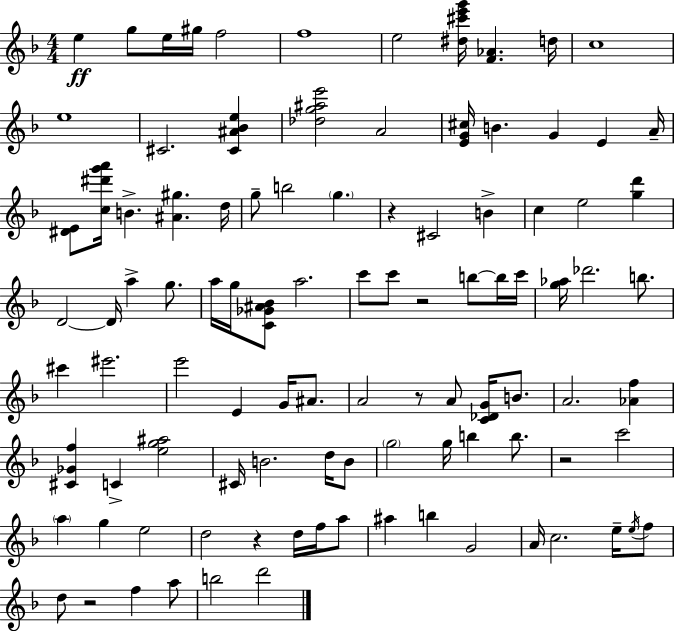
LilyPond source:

{
  \clef treble
  \numericTimeSignature
  \time 4/4
  \key d \minor
  e''4\ff g''8 e''16 gis''16 f''2 | f''1 | e''2 <dis'' cis''' e''' g'''>16 <f' aes'>4. d''16 | c''1 | \break e''1 | cis'2. <cis' ais' bes' e''>4 | <des'' g'' ais'' e'''>2 a'2 | <e' g' cis''>16 b'4. g'4 e'4 a'16-- | \break <dis' e'>8 <c'' dis''' g''' a'''>16 b'4.-> <ais' gis''>4. d''16 | g''8-- b''2 \parenthesize g''4. | r4 cis'2 b'4-> | c''4 e''2 <g'' d'''>4 | \break d'2~ d'16 a''4-> g''8. | a''16 g''16 <c' ges' ais' bes'>8 a''2. | c'''8 c'''8 r2 b''8~ b''16 c'''16 | <g'' aes''>16 des'''2. b''8. | \break cis'''4 eis'''2. | e'''2 e'4 g'16 ais'8. | a'2 r8 a'8 <c' des' g'>16 b'8. | a'2. <aes' f''>4 | \break <cis' ges' f''>4 c'4-> <e'' g'' ais''>2 | cis'16 b'2. d''16 b'8 | \parenthesize g''2 g''16 b''4 b''8. | r2 c'''2 | \break \parenthesize a''4 g''4 e''2 | d''2 r4 d''16 f''16 a''8 | ais''4 b''4 g'2 | a'16 c''2. e''16-- \acciaccatura { e''16 } f''8 | \break d''8 r2 f''4 a''8 | b''2 d'''2 | \bar "|."
}